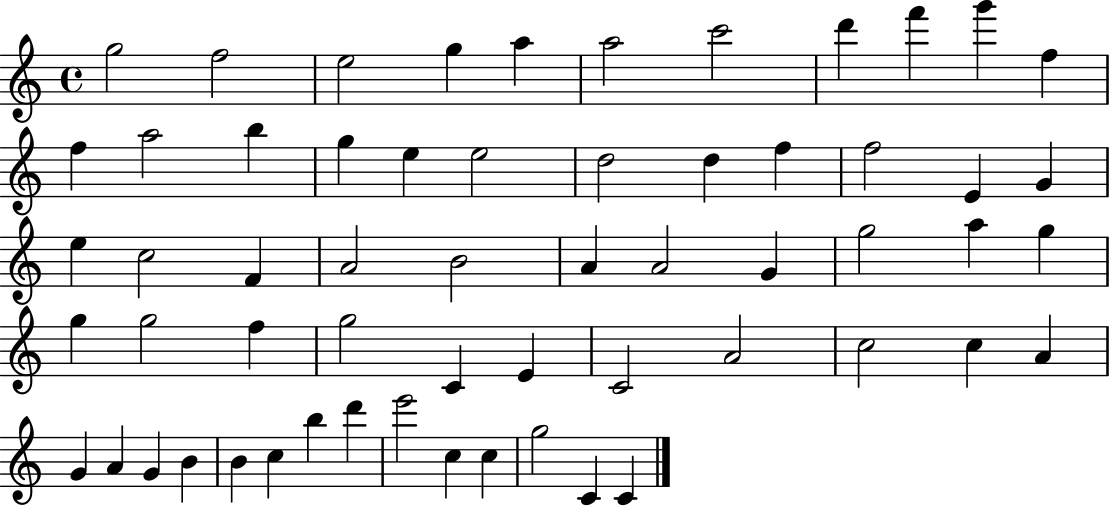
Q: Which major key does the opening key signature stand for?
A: C major